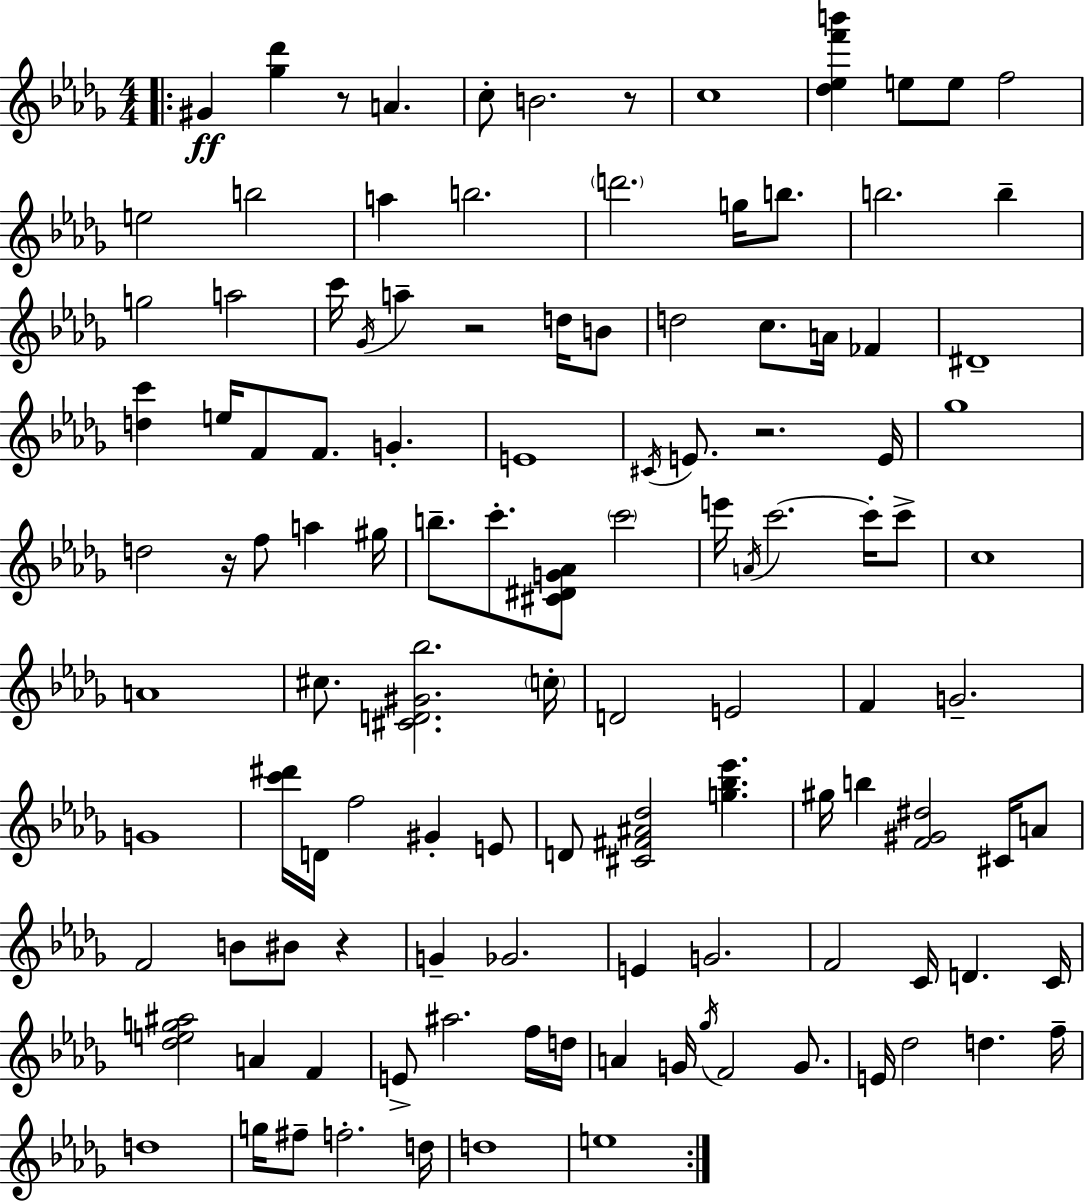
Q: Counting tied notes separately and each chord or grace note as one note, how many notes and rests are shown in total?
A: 117